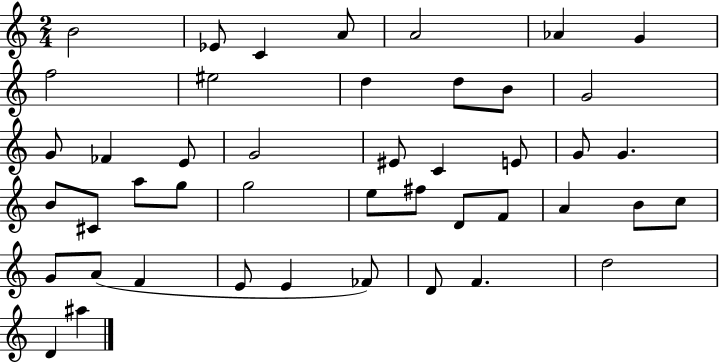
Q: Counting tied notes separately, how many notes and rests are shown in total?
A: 45